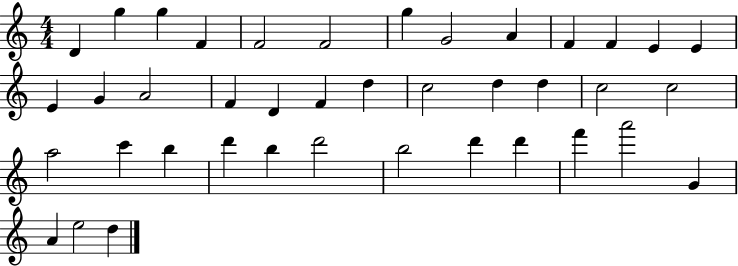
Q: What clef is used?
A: treble